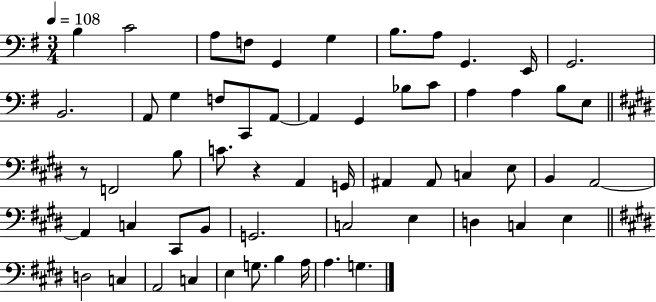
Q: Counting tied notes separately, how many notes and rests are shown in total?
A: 58